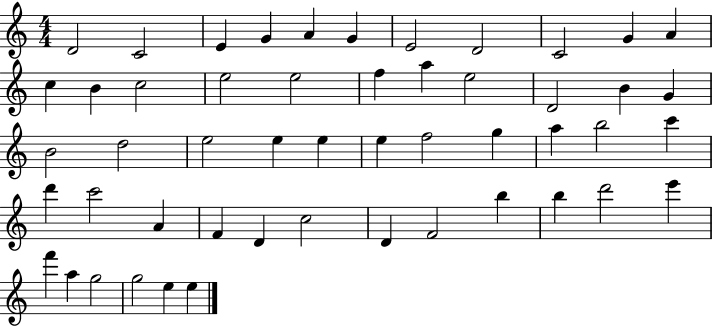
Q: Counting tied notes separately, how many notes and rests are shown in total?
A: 51